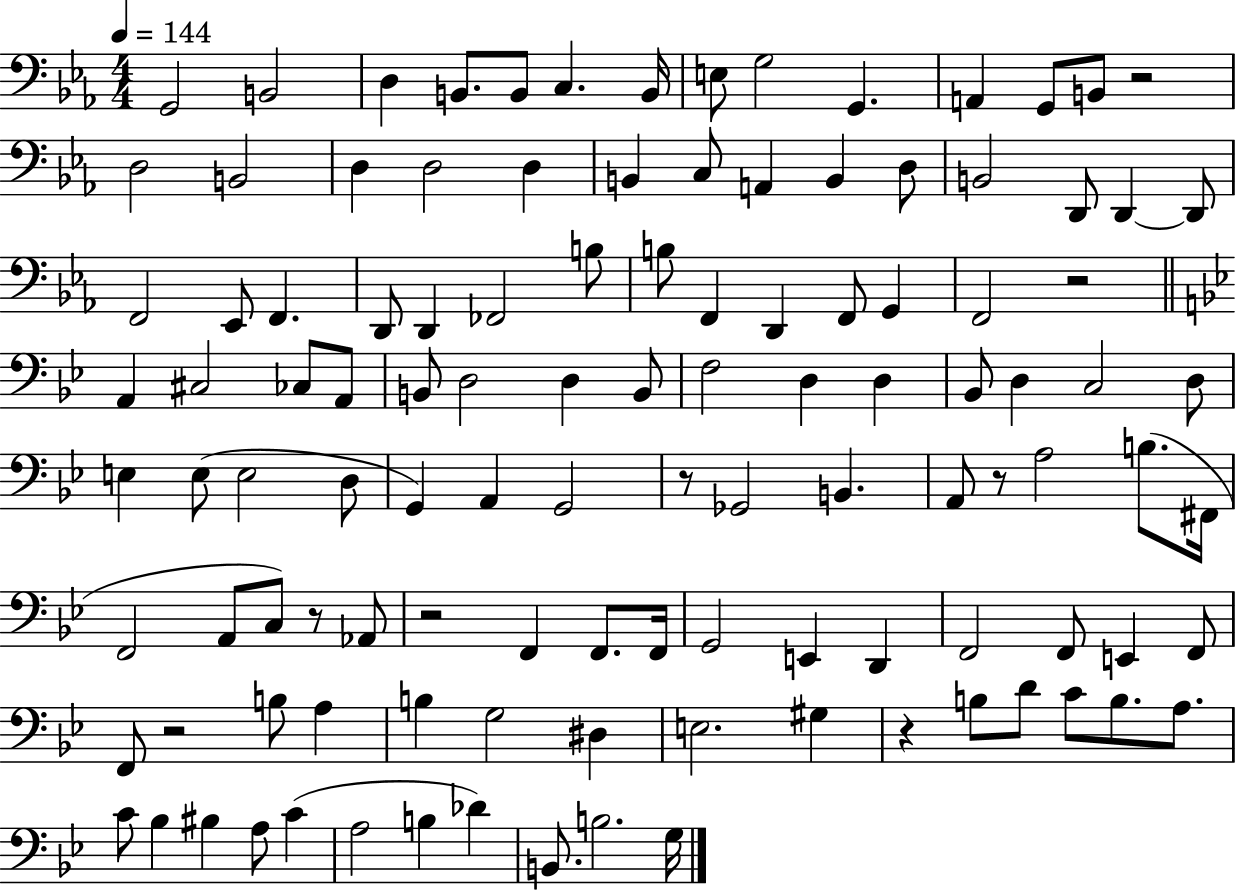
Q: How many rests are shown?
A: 8